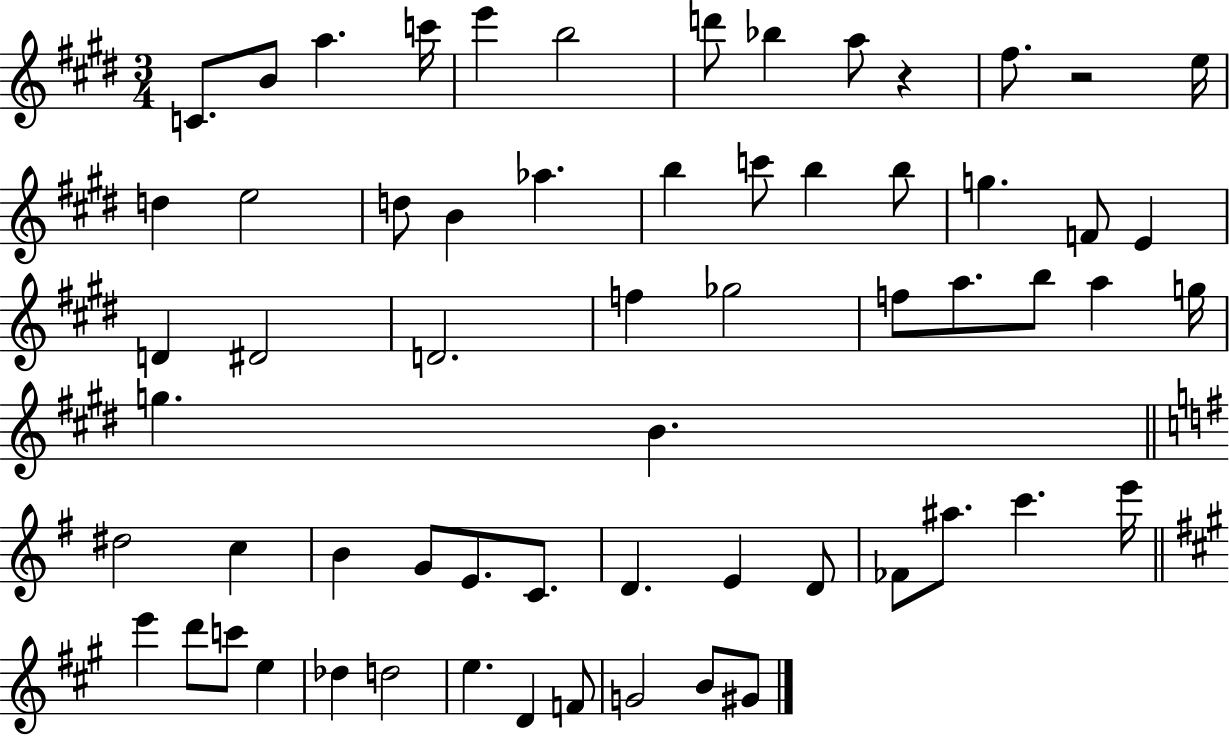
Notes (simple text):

C4/e. B4/e A5/q. C6/s E6/q B5/h D6/e Bb5/q A5/e R/q F#5/e. R/h E5/s D5/q E5/h D5/e B4/q Ab5/q. B5/q C6/e B5/q B5/e G5/q. F4/e E4/q D4/q D#4/h D4/h. F5/q Gb5/h F5/e A5/e. B5/e A5/q G5/s G5/q. B4/q. D#5/h C5/q B4/q G4/e E4/e. C4/e. D4/q. E4/q D4/e Fb4/e A#5/e. C6/q. E6/s E6/q D6/e C6/e E5/q Db5/q D5/h E5/q. D4/q F4/e G4/h B4/e G#4/e